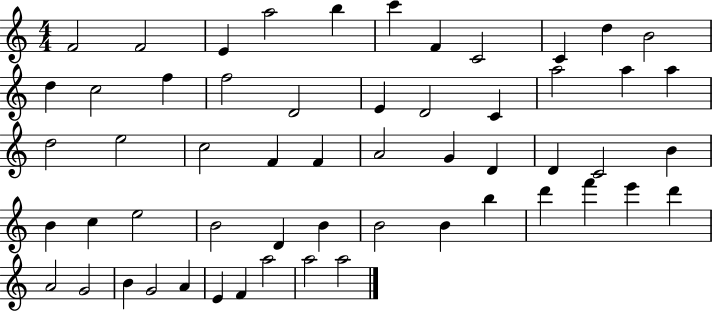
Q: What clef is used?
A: treble